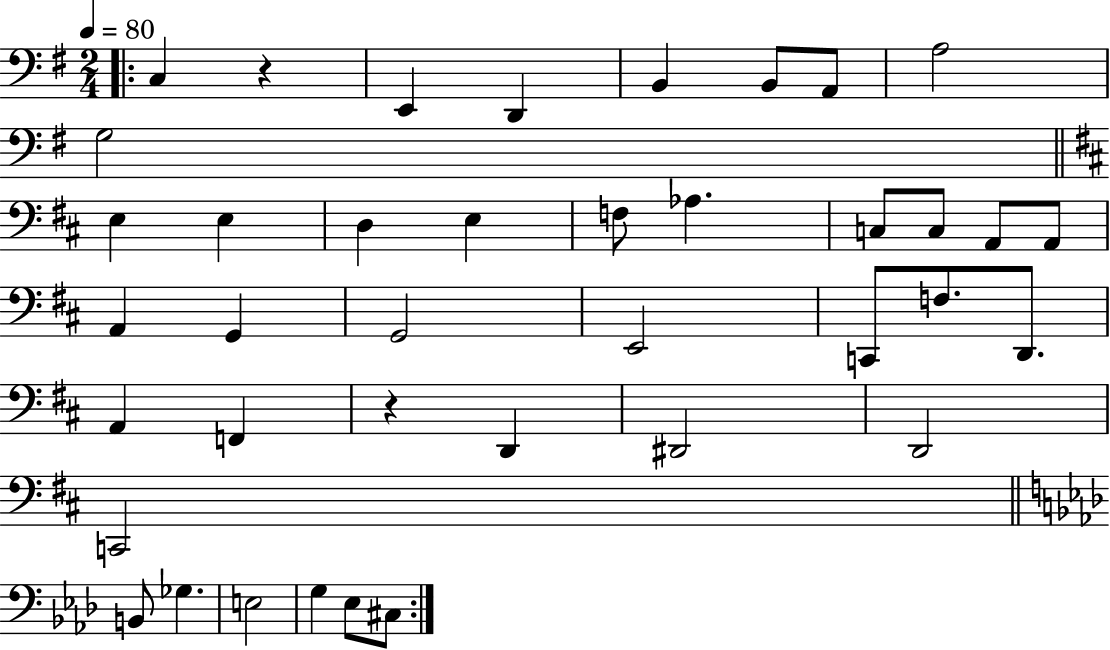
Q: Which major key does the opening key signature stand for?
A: G major